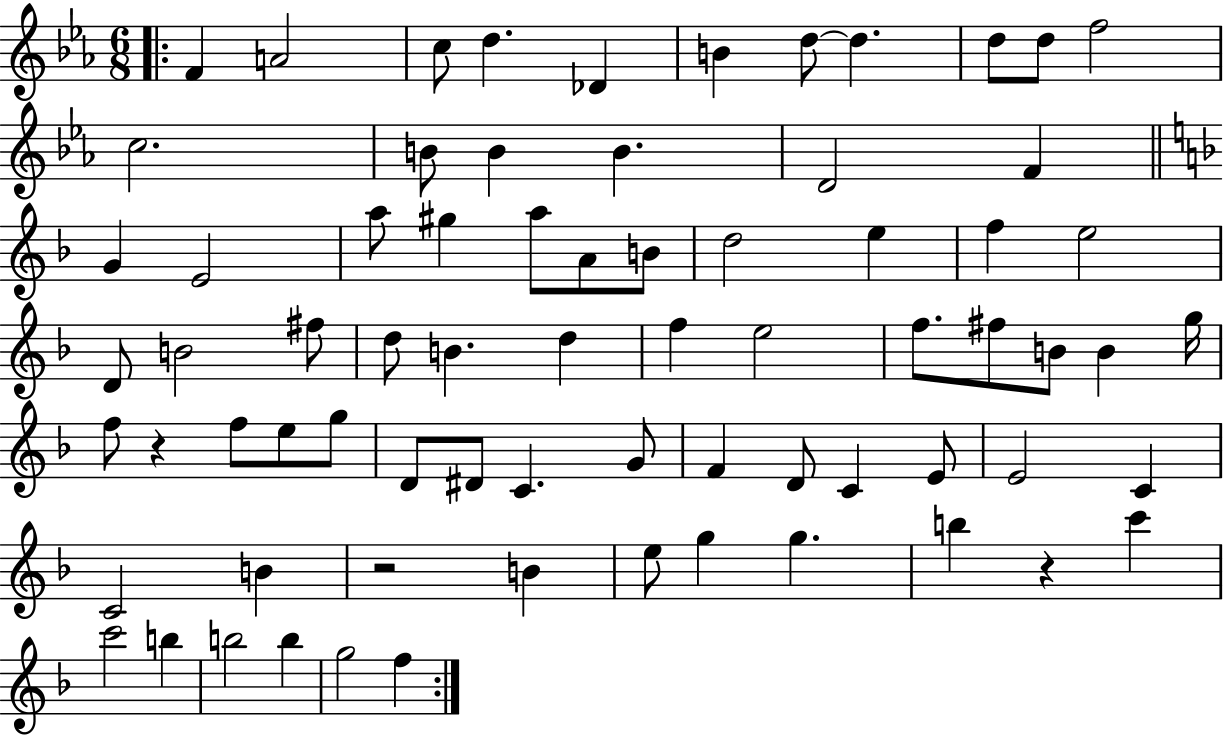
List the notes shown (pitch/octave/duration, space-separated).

F4/q A4/h C5/e D5/q. Db4/q B4/q D5/e D5/q. D5/e D5/e F5/h C5/h. B4/e B4/q B4/q. D4/h F4/q G4/q E4/h A5/e G#5/q A5/e A4/e B4/e D5/h E5/q F5/q E5/h D4/e B4/h F#5/e D5/e B4/q. D5/q F5/q E5/h F5/e. F#5/e B4/e B4/q G5/s F5/e R/q F5/e E5/e G5/e D4/e D#4/e C4/q. G4/e F4/q D4/e C4/q E4/e E4/h C4/q C4/h B4/q R/h B4/q E5/e G5/q G5/q. B5/q R/q C6/q C6/h B5/q B5/h B5/q G5/h F5/q